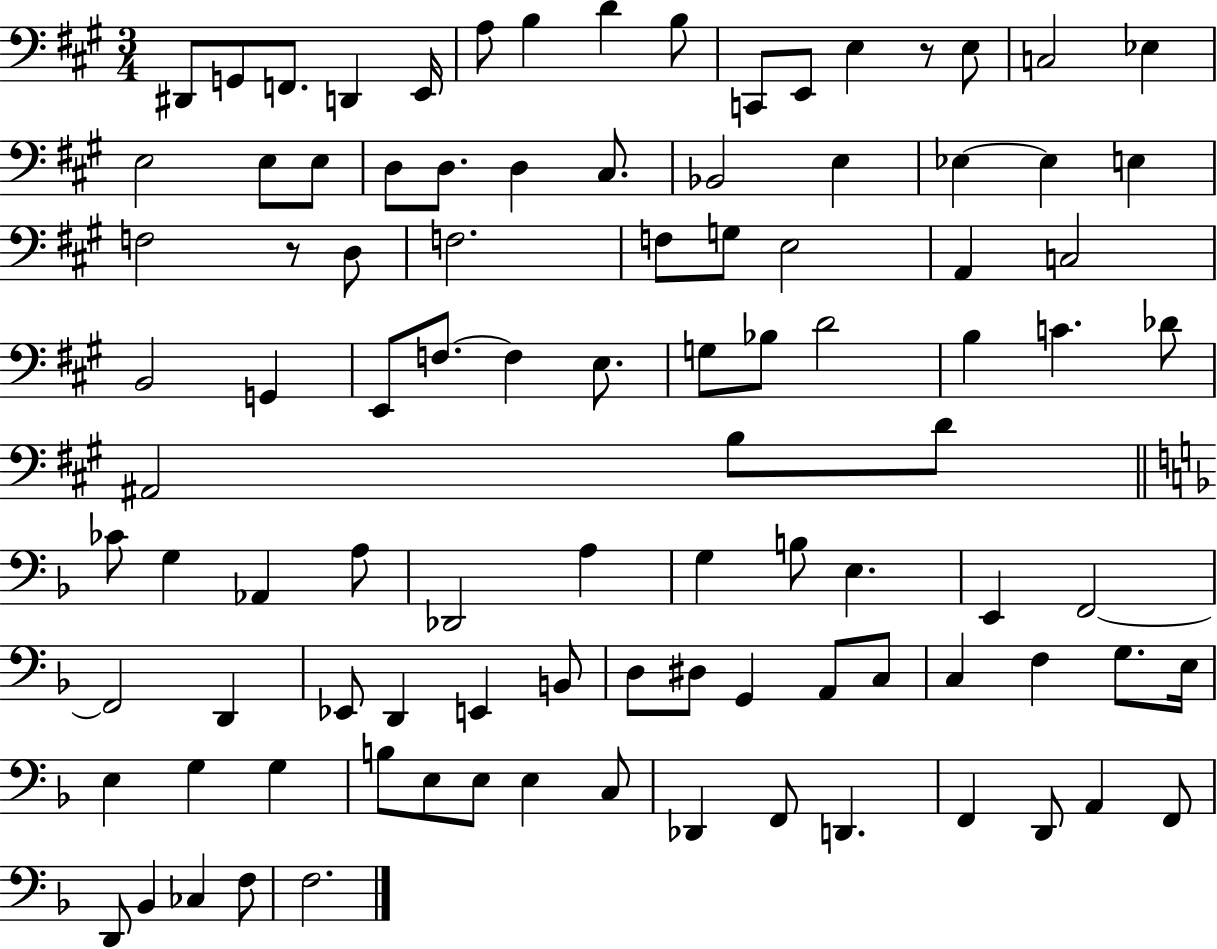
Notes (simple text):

D#2/e G2/e F2/e. D2/q E2/s A3/e B3/q D4/q B3/e C2/e E2/e E3/q R/e E3/e C3/h Eb3/q E3/h E3/e E3/e D3/e D3/e. D3/q C#3/e. Bb2/h E3/q Eb3/q Eb3/q E3/q F3/h R/e D3/e F3/h. F3/e G3/e E3/h A2/q C3/h B2/h G2/q E2/e F3/e. F3/q E3/e. G3/e Bb3/e D4/h B3/q C4/q. Db4/e A#2/h B3/e D4/e Cb4/e G3/q Ab2/q A3/e Db2/h A3/q G3/q B3/e E3/q. E2/q F2/h F2/h D2/q Eb2/e D2/q E2/q B2/e D3/e D#3/e G2/q A2/e C3/e C3/q F3/q G3/e. E3/s E3/q G3/q G3/q B3/e E3/e E3/e E3/q C3/e Db2/q F2/e D2/q. F2/q D2/e A2/q F2/e D2/e Bb2/q Cb3/q F3/e F3/h.